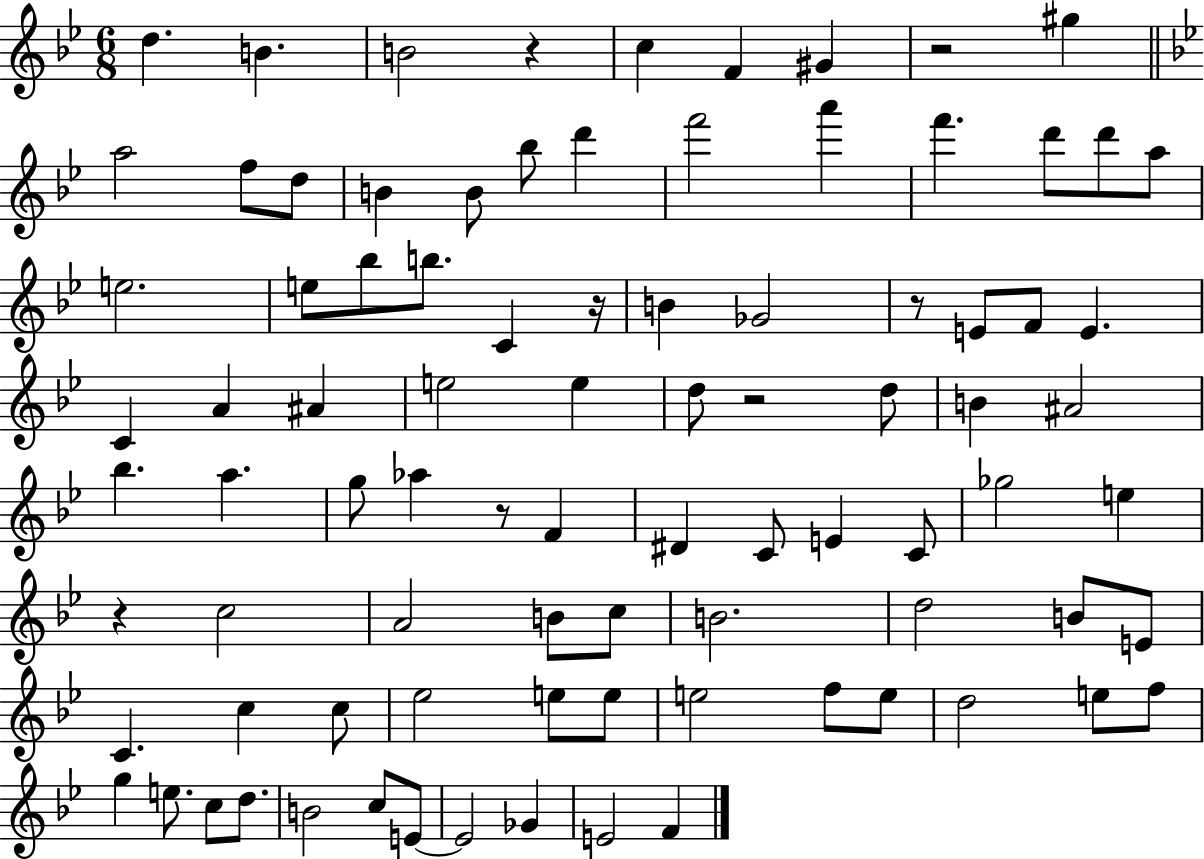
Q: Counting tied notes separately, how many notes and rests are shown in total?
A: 88